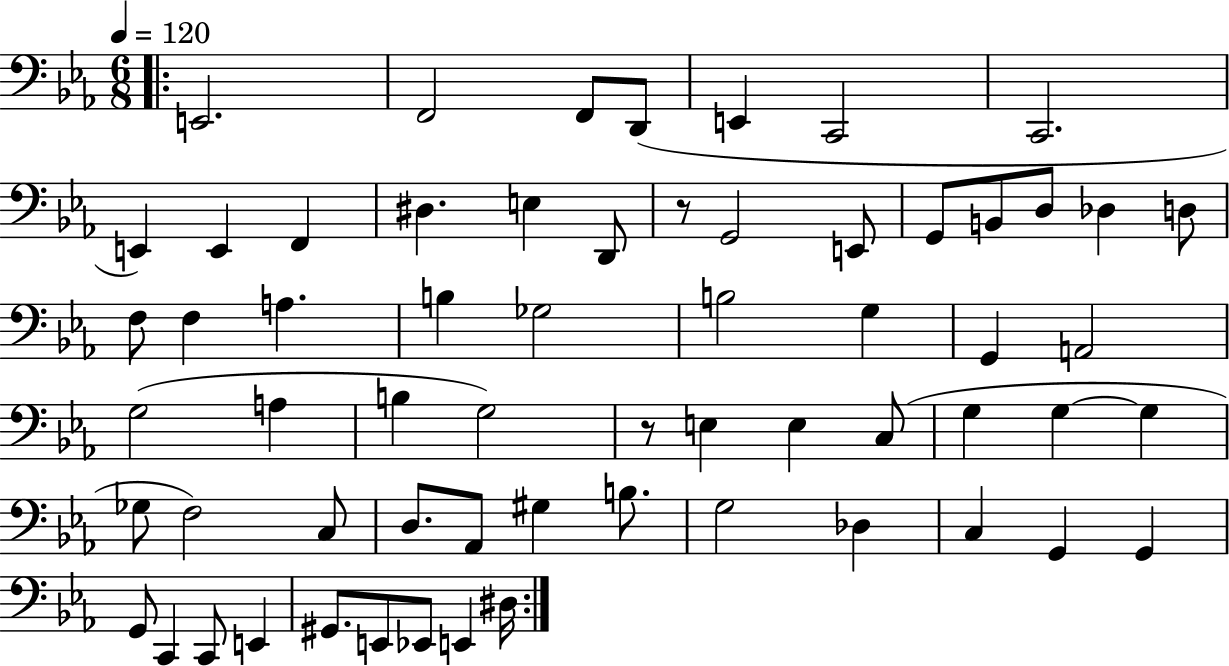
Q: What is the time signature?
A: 6/8